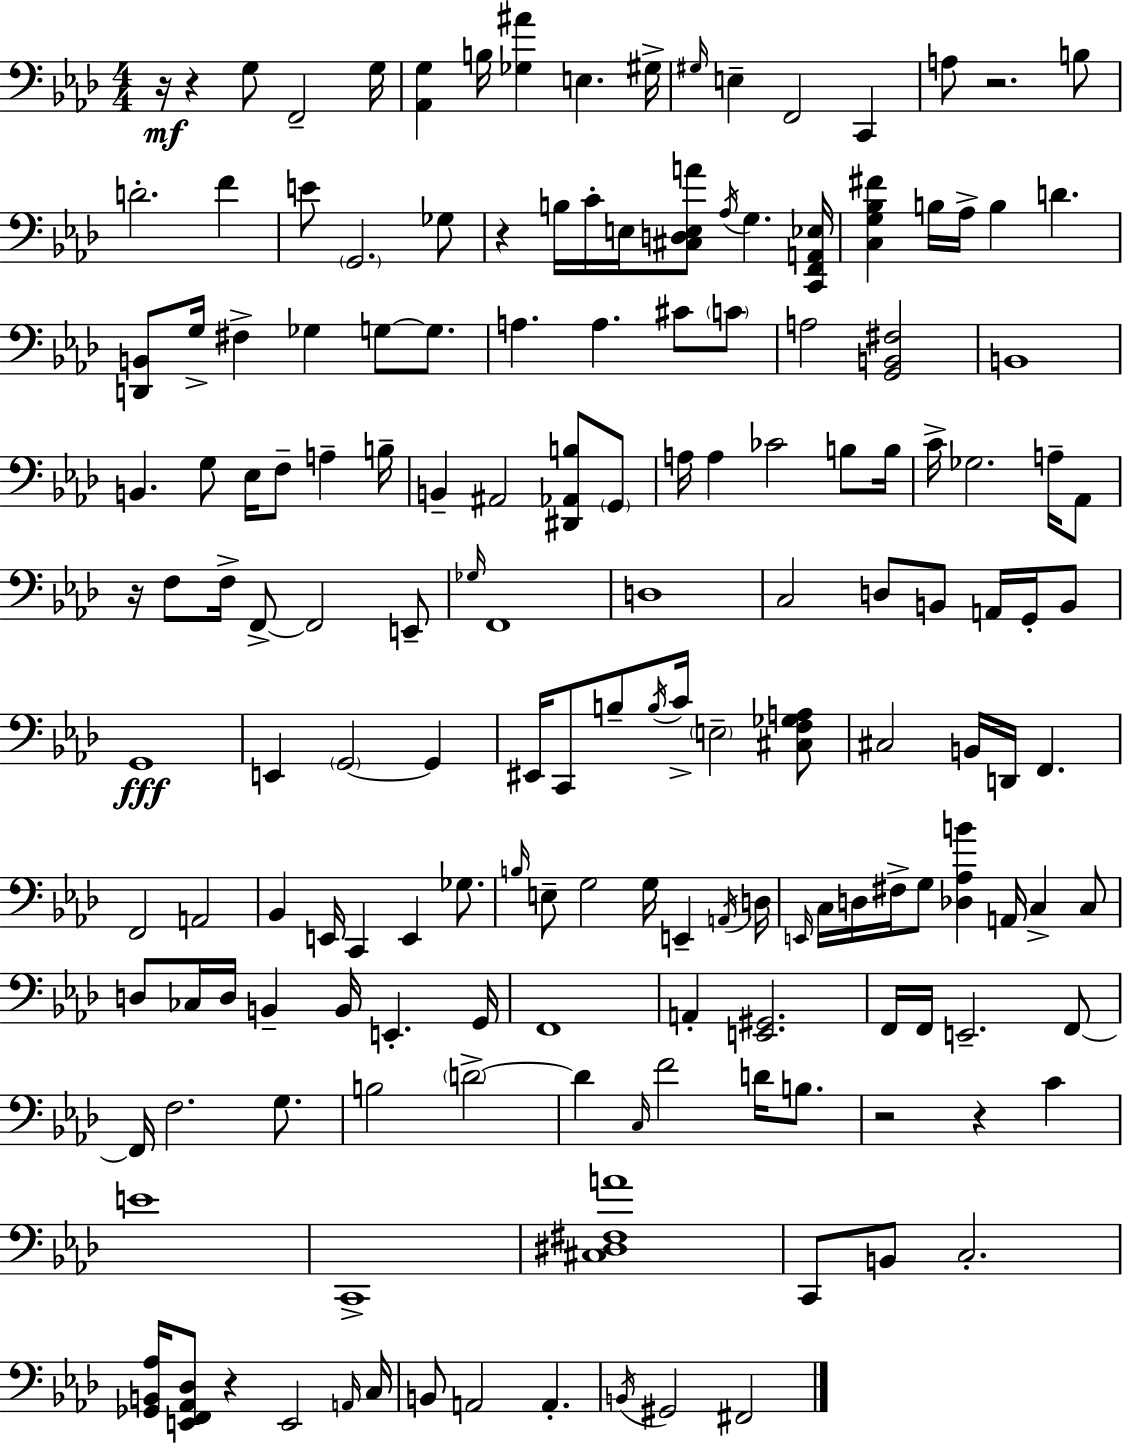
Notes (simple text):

R/s R/q G3/e F2/h G3/s [Ab2,G3]/q B3/s [Gb3,A#4]/q E3/q. G#3/s {G#3/s} E3/q F2/h C2/q A3/e R/h. B3/e D4/h. F4/q E4/e G2/h. Gb3/e R/q B3/s C4/s E3/s [C#3,D3,E3,A4]/e {Ab3/s} G3/q. [C2,F2,A2,Eb3]/s [C3,G3,Bb3,F#4]/q B3/s Ab3/s B3/q D4/q. [D2,B2]/e G3/s F#3/q Gb3/q G3/e G3/e. A3/q. A3/q. C#4/e C4/e A3/h [G2,B2,F#3]/h B2/w B2/q. G3/e Eb3/s F3/e A3/q B3/s B2/q A#2/h [D#2,Ab2,B3]/e G2/e A3/s A3/q Cb4/h B3/e B3/s C4/s Gb3/h. A3/s Ab2/e R/s F3/e F3/s F2/e F2/h E2/e {Gb3/s} F2/w D3/w C3/h D3/e B2/e A2/s G2/s B2/e G2/w E2/q G2/h G2/q E#2/s C2/e B3/e {B3/s} C4/s E3/h [C#3,F3,Gb3,A3]/e C#3/h B2/s D2/s F2/q. F2/h A2/h Bb2/q E2/s C2/q E2/q Gb3/e. {B3/s} E3/e G3/h G3/s E2/q {A2/s} D3/s {E2/s} C3/s D3/s F#3/s G3/e [Db3,Ab3,B4]/q A2/s C3/q C3/e D3/e Cb3/s D3/s B2/q B2/s E2/q. G2/s F2/w A2/q [E2,G#2]/h. F2/s F2/s E2/h. F2/e F2/s F3/h. G3/e. B3/h D4/h D4/q {C3/s} F4/h D4/s B3/e. R/h R/q C4/q E4/w C2/w [C#3,D#3,F#3,A4]/w C2/e B2/e C3/h. [Gb2,B2,Ab3]/s [E2,F2,Ab2,Db3]/e R/q E2/h {A2/s} C3/s B2/e A2/h A2/q. {B2/s} G#2/h F#2/h